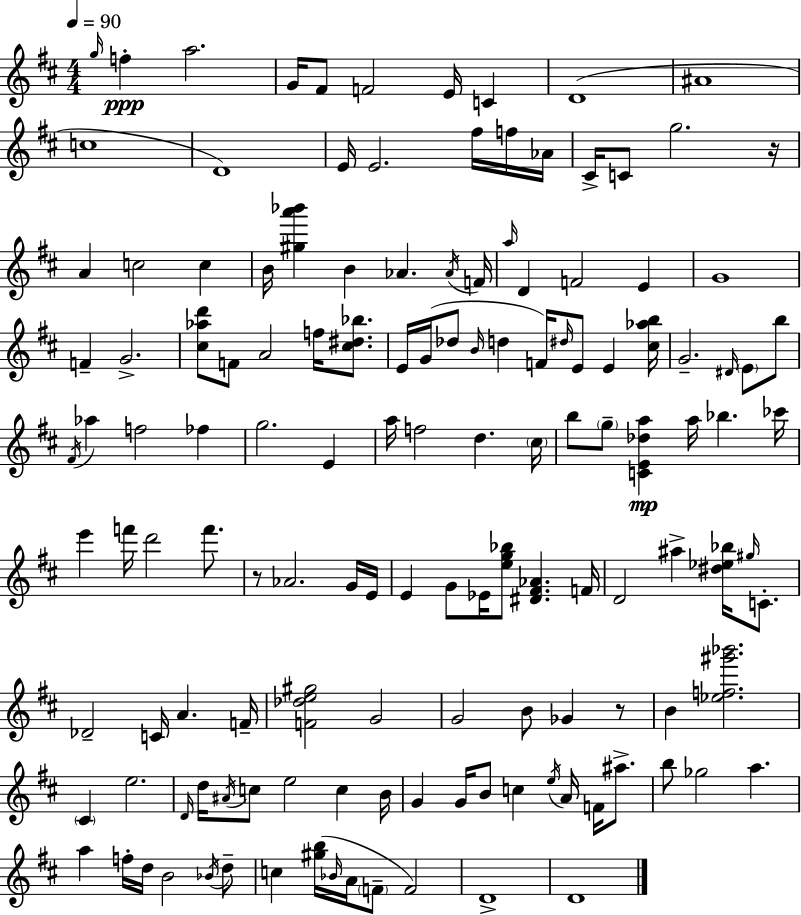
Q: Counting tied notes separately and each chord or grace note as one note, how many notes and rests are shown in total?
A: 137